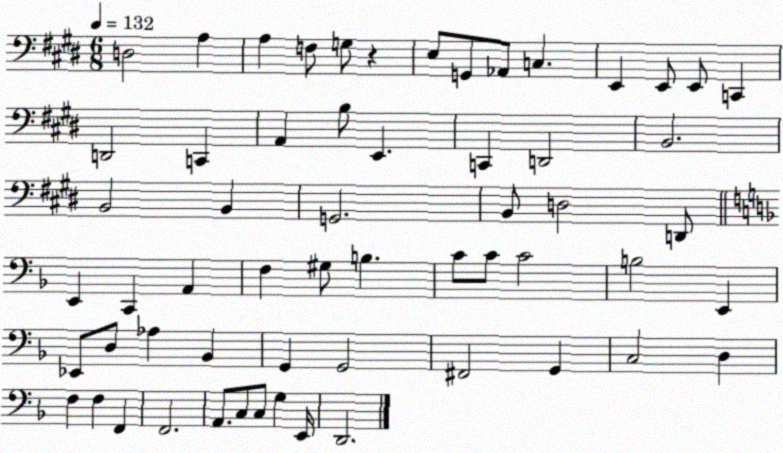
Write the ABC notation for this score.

X:1
T:
M:6/8
L:1/8
Q:1/4=132
K:E clef=bass
=D,4 A,2 | A,2 =F, =G, z2 | E, =G,, _A,, =C,3 | E,,2 E,, E,, =C,,2 |
=D,,4 =C,,2 | A,,2 B, E,,3 | =C,,2 =D,,4 | B,,6 |
B,,4 B,,2 | =G,,6 | B,, =D,4 =D,, ||
K:F clef=bass
E,,2 C,,2 A,,2 | F,2 ^G, =B,3 | C C C4 | =B,4 E,,2 |
_E,, D, _A,2 B,,2 | G,,2 G,,4 | ^F,,4 G,,2 | C,4 D,2 |
F,2 F,2 F,,2 | F,,6 | A,,3/2 C, C, G,2 E,,/2 | D,,6 |]